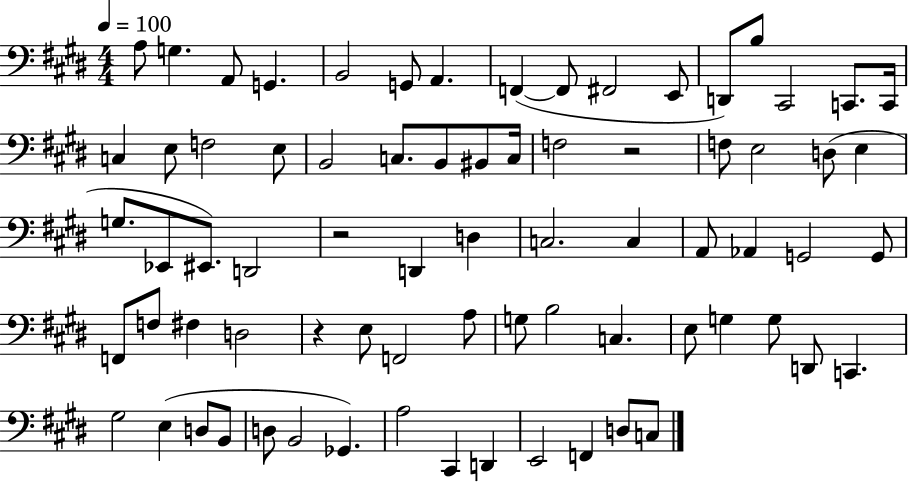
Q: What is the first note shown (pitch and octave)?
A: A3